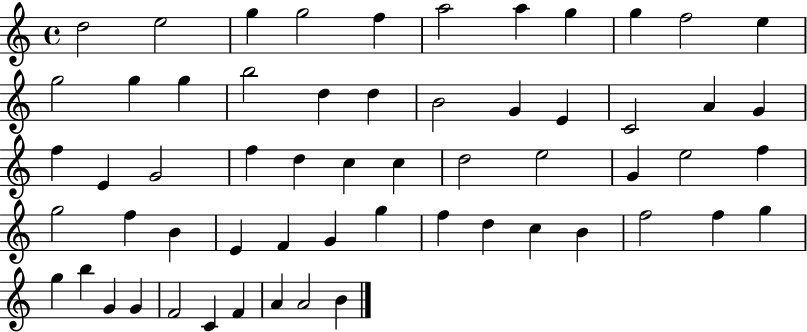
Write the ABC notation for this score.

X:1
T:
M:C
L:1/8
K:C
d4 e4 | g2 g4 f2 | a4 a2 g2 | g2 f4 e2 |
g4 g2 g2 | b4 d2 d2 | B4 G2 E2 | C4 A2 G2 |
f2 E2 G4 | f2 d2 c2 c2 | d4 e4 | G2 e4 f2 |
g4 f2 B2 | E2 F2 G2 g2 | f2 d2 c2 B2 | f4 f2 g2 |
g2 b2 G2 G2 | F4 C2 F2 | A2 A4 B2 |]